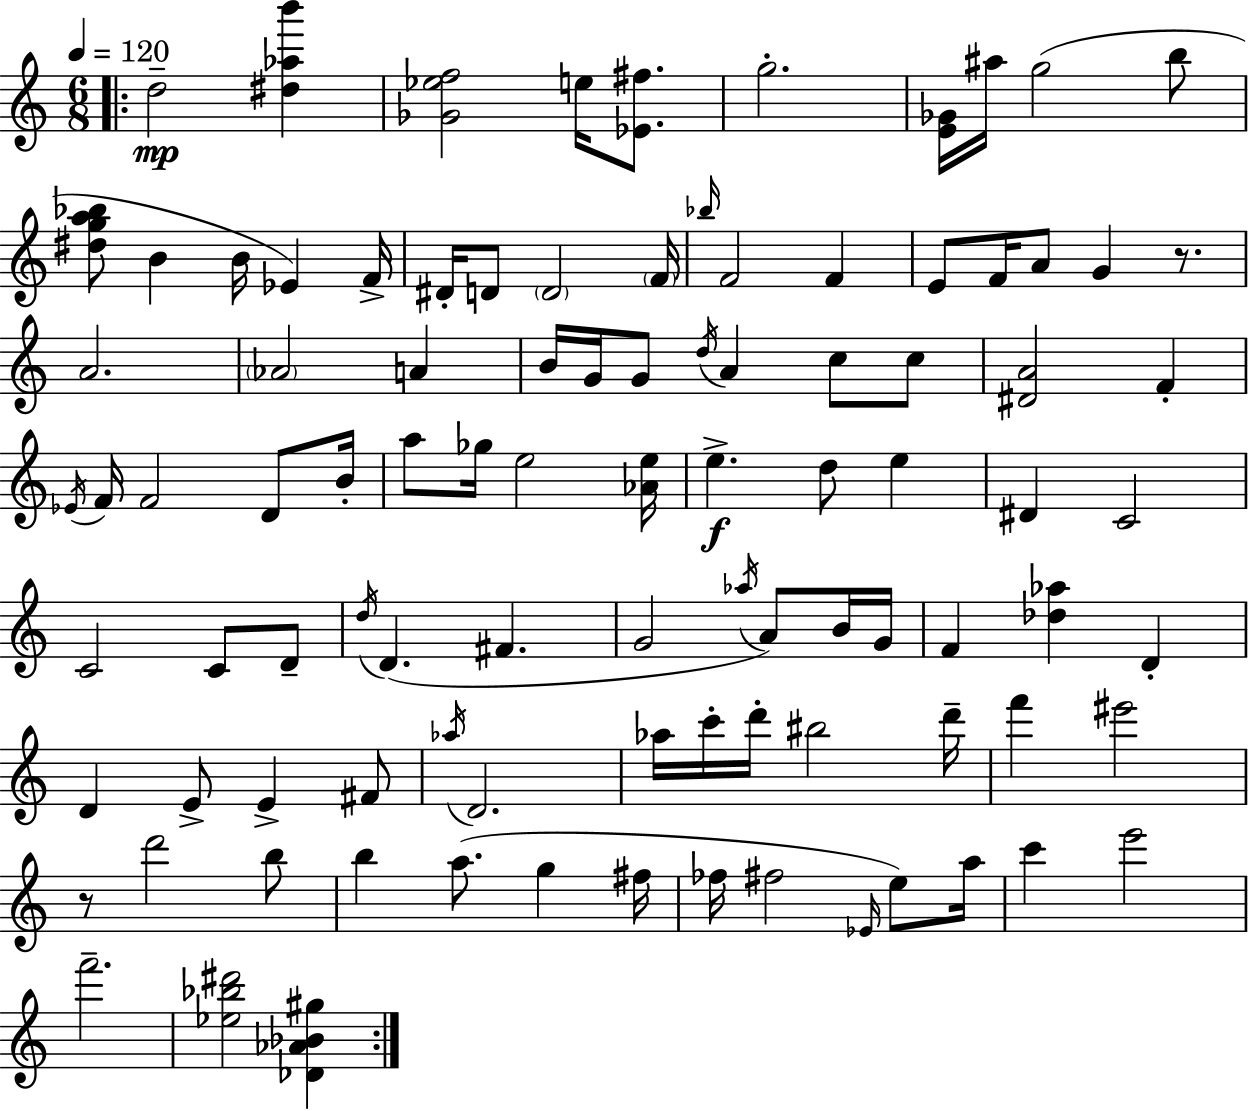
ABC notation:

X:1
T:
M:6/8
L:1/8
Q:1/4=120
K:Am
|: !mp!!tenuto!d4 [^d_ab']2 | [_G_ef]4 =e/2 [_E^f]3/2 | .g6 | [E_G]/2 ^a/2 (=g4 b |
[^dga_b] =B2 =B/2 _E2) !accent!F/2 | .^D/2 =D =D4 F/2 | {_b/2} F4 F2 | E F/2 A G2 z3/2 |
A6 | _A4 =A2 | B/2 G/2 G {/d/2} A2 c c | [^DA]4 .F2 |
{/_E/2} F/2 F4 D .B/2 | a _g/2 e4 [_Ae]/2 | !f!!accent!e3 d e2 | ^D2 C4 |
C4 C !tenuto!D | {/d/2} (D3 ^F3 | G4 {/_a/2} =A) B/2 G/2 | F2 [_d_a]2 .=D2 |
D2 !accent!E !accent!E2 ^F | {/_a/2} D6 | _a/2 .c'/2 .d'/2 ^b4 !tenuto!d'/2 | f'2 ^e'4 |
z d'4 b | b2 (a3/2 g2 ^f/2 | _f/2 ^f4 {_E/2} =e) a/2 | c'2 e'4 |
!tenuto!f'6 | [_e_b^d']4 [_D_A_B^g]2 :|